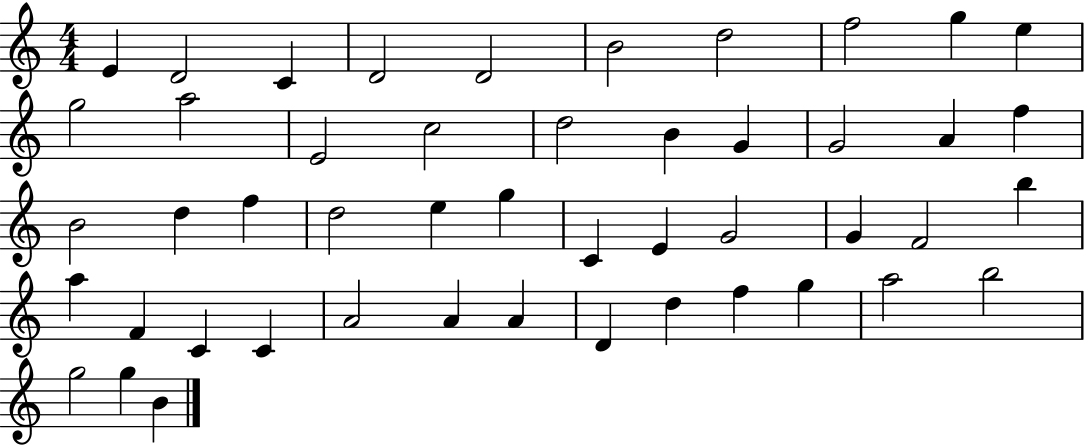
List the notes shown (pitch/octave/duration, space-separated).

E4/q D4/h C4/q D4/h D4/h B4/h D5/h F5/h G5/q E5/q G5/h A5/h E4/h C5/h D5/h B4/q G4/q G4/h A4/q F5/q B4/h D5/q F5/q D5/h E5/q G5/q C4/q E4/q G4/h G4/q F4/h B5/q A5/q F4/q C4/q C4/q A4/h A4/q A4/q D4/q D5/q F5/q G5/q A5/h B5/h G5/h G5/q B4/q